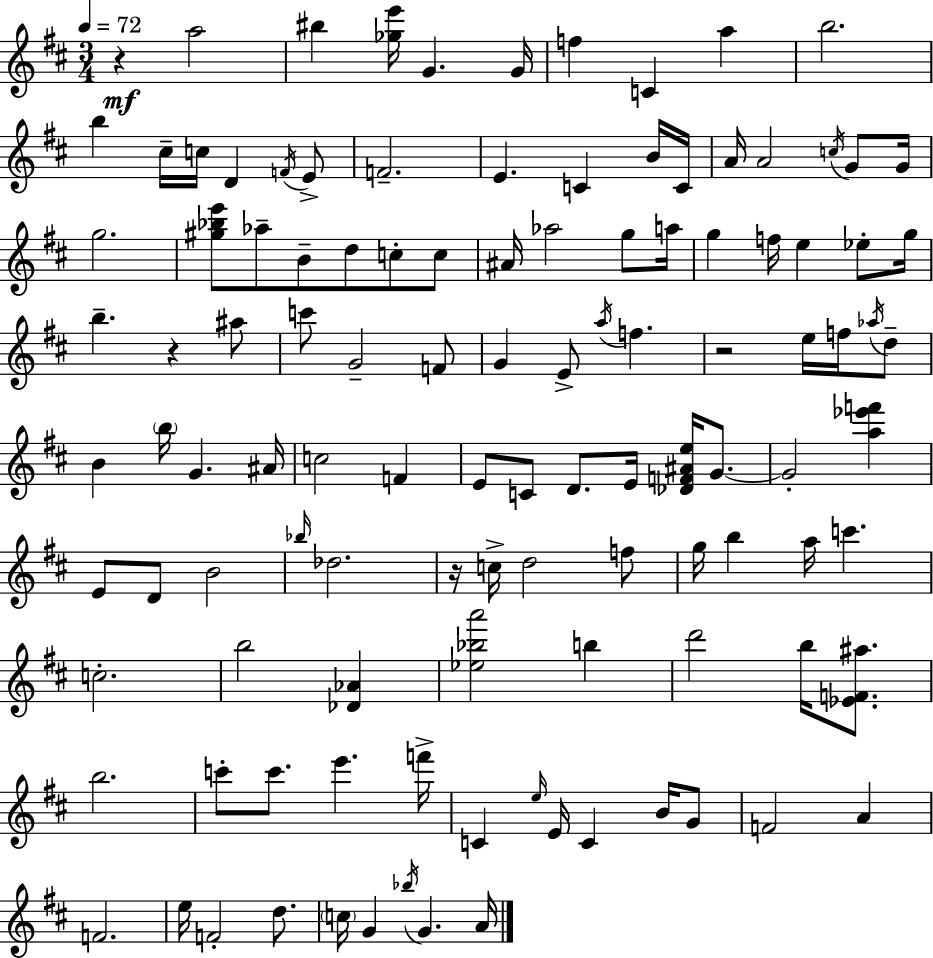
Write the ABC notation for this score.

X:1
T:
M:3/4
L:1/8
Q:1/4=72
K:D
!mf!z2 a4 | ^b2 [_ge']/2 =G3 =G/2 | =f2 =C2 a2 | b6 |
b2 !tenuto!c/2 =c/2 D2 {/=F/2} !accent!E | !tenuto!=F6 | E3 =C2 B/2 =C/2 | A/2 A4 {/=c/2} G G/2 |
g6 | [^g_be'] !tenuto!_a !tenuto!=B d .=c =c | ^A/2 _a4 g =a/2 | g2 =f/2 e2 ._e g/2 |
!tenuto!b3 z2 ^a | =c' !tenuto!G4 =F | G2 !accent!E {/a/2} =f3 | z4 e/2 =f/2 {/_a/2} !tenuto!d |
B2 b/2 G3 ^A/2 | =c4 =F2 | E =C D3/2 E/2 [_D=F^Ae]/2 G3/2- | .G4 [a_e'=f']2 |
E D B4 | {_b/2} _d6 | z/2 !accent!=c/2 d4 =f | g/2 b2 a/2 =c'3 |
.=c6 | b4 [_D_A]2 | [_e_ba']4 =b2 | d'4 b/2 [_E=F^a]3/2 |
b6 | .=c' =c'3/2 e'3 !accent!=f'/2 | =C2 {e/2} E/2 =C2 B/2 G | =F4 A2 |
=F6 | e/2 .=F4 d3/2 | =c/2 G2 {/_b/2} G3 A/2 |]